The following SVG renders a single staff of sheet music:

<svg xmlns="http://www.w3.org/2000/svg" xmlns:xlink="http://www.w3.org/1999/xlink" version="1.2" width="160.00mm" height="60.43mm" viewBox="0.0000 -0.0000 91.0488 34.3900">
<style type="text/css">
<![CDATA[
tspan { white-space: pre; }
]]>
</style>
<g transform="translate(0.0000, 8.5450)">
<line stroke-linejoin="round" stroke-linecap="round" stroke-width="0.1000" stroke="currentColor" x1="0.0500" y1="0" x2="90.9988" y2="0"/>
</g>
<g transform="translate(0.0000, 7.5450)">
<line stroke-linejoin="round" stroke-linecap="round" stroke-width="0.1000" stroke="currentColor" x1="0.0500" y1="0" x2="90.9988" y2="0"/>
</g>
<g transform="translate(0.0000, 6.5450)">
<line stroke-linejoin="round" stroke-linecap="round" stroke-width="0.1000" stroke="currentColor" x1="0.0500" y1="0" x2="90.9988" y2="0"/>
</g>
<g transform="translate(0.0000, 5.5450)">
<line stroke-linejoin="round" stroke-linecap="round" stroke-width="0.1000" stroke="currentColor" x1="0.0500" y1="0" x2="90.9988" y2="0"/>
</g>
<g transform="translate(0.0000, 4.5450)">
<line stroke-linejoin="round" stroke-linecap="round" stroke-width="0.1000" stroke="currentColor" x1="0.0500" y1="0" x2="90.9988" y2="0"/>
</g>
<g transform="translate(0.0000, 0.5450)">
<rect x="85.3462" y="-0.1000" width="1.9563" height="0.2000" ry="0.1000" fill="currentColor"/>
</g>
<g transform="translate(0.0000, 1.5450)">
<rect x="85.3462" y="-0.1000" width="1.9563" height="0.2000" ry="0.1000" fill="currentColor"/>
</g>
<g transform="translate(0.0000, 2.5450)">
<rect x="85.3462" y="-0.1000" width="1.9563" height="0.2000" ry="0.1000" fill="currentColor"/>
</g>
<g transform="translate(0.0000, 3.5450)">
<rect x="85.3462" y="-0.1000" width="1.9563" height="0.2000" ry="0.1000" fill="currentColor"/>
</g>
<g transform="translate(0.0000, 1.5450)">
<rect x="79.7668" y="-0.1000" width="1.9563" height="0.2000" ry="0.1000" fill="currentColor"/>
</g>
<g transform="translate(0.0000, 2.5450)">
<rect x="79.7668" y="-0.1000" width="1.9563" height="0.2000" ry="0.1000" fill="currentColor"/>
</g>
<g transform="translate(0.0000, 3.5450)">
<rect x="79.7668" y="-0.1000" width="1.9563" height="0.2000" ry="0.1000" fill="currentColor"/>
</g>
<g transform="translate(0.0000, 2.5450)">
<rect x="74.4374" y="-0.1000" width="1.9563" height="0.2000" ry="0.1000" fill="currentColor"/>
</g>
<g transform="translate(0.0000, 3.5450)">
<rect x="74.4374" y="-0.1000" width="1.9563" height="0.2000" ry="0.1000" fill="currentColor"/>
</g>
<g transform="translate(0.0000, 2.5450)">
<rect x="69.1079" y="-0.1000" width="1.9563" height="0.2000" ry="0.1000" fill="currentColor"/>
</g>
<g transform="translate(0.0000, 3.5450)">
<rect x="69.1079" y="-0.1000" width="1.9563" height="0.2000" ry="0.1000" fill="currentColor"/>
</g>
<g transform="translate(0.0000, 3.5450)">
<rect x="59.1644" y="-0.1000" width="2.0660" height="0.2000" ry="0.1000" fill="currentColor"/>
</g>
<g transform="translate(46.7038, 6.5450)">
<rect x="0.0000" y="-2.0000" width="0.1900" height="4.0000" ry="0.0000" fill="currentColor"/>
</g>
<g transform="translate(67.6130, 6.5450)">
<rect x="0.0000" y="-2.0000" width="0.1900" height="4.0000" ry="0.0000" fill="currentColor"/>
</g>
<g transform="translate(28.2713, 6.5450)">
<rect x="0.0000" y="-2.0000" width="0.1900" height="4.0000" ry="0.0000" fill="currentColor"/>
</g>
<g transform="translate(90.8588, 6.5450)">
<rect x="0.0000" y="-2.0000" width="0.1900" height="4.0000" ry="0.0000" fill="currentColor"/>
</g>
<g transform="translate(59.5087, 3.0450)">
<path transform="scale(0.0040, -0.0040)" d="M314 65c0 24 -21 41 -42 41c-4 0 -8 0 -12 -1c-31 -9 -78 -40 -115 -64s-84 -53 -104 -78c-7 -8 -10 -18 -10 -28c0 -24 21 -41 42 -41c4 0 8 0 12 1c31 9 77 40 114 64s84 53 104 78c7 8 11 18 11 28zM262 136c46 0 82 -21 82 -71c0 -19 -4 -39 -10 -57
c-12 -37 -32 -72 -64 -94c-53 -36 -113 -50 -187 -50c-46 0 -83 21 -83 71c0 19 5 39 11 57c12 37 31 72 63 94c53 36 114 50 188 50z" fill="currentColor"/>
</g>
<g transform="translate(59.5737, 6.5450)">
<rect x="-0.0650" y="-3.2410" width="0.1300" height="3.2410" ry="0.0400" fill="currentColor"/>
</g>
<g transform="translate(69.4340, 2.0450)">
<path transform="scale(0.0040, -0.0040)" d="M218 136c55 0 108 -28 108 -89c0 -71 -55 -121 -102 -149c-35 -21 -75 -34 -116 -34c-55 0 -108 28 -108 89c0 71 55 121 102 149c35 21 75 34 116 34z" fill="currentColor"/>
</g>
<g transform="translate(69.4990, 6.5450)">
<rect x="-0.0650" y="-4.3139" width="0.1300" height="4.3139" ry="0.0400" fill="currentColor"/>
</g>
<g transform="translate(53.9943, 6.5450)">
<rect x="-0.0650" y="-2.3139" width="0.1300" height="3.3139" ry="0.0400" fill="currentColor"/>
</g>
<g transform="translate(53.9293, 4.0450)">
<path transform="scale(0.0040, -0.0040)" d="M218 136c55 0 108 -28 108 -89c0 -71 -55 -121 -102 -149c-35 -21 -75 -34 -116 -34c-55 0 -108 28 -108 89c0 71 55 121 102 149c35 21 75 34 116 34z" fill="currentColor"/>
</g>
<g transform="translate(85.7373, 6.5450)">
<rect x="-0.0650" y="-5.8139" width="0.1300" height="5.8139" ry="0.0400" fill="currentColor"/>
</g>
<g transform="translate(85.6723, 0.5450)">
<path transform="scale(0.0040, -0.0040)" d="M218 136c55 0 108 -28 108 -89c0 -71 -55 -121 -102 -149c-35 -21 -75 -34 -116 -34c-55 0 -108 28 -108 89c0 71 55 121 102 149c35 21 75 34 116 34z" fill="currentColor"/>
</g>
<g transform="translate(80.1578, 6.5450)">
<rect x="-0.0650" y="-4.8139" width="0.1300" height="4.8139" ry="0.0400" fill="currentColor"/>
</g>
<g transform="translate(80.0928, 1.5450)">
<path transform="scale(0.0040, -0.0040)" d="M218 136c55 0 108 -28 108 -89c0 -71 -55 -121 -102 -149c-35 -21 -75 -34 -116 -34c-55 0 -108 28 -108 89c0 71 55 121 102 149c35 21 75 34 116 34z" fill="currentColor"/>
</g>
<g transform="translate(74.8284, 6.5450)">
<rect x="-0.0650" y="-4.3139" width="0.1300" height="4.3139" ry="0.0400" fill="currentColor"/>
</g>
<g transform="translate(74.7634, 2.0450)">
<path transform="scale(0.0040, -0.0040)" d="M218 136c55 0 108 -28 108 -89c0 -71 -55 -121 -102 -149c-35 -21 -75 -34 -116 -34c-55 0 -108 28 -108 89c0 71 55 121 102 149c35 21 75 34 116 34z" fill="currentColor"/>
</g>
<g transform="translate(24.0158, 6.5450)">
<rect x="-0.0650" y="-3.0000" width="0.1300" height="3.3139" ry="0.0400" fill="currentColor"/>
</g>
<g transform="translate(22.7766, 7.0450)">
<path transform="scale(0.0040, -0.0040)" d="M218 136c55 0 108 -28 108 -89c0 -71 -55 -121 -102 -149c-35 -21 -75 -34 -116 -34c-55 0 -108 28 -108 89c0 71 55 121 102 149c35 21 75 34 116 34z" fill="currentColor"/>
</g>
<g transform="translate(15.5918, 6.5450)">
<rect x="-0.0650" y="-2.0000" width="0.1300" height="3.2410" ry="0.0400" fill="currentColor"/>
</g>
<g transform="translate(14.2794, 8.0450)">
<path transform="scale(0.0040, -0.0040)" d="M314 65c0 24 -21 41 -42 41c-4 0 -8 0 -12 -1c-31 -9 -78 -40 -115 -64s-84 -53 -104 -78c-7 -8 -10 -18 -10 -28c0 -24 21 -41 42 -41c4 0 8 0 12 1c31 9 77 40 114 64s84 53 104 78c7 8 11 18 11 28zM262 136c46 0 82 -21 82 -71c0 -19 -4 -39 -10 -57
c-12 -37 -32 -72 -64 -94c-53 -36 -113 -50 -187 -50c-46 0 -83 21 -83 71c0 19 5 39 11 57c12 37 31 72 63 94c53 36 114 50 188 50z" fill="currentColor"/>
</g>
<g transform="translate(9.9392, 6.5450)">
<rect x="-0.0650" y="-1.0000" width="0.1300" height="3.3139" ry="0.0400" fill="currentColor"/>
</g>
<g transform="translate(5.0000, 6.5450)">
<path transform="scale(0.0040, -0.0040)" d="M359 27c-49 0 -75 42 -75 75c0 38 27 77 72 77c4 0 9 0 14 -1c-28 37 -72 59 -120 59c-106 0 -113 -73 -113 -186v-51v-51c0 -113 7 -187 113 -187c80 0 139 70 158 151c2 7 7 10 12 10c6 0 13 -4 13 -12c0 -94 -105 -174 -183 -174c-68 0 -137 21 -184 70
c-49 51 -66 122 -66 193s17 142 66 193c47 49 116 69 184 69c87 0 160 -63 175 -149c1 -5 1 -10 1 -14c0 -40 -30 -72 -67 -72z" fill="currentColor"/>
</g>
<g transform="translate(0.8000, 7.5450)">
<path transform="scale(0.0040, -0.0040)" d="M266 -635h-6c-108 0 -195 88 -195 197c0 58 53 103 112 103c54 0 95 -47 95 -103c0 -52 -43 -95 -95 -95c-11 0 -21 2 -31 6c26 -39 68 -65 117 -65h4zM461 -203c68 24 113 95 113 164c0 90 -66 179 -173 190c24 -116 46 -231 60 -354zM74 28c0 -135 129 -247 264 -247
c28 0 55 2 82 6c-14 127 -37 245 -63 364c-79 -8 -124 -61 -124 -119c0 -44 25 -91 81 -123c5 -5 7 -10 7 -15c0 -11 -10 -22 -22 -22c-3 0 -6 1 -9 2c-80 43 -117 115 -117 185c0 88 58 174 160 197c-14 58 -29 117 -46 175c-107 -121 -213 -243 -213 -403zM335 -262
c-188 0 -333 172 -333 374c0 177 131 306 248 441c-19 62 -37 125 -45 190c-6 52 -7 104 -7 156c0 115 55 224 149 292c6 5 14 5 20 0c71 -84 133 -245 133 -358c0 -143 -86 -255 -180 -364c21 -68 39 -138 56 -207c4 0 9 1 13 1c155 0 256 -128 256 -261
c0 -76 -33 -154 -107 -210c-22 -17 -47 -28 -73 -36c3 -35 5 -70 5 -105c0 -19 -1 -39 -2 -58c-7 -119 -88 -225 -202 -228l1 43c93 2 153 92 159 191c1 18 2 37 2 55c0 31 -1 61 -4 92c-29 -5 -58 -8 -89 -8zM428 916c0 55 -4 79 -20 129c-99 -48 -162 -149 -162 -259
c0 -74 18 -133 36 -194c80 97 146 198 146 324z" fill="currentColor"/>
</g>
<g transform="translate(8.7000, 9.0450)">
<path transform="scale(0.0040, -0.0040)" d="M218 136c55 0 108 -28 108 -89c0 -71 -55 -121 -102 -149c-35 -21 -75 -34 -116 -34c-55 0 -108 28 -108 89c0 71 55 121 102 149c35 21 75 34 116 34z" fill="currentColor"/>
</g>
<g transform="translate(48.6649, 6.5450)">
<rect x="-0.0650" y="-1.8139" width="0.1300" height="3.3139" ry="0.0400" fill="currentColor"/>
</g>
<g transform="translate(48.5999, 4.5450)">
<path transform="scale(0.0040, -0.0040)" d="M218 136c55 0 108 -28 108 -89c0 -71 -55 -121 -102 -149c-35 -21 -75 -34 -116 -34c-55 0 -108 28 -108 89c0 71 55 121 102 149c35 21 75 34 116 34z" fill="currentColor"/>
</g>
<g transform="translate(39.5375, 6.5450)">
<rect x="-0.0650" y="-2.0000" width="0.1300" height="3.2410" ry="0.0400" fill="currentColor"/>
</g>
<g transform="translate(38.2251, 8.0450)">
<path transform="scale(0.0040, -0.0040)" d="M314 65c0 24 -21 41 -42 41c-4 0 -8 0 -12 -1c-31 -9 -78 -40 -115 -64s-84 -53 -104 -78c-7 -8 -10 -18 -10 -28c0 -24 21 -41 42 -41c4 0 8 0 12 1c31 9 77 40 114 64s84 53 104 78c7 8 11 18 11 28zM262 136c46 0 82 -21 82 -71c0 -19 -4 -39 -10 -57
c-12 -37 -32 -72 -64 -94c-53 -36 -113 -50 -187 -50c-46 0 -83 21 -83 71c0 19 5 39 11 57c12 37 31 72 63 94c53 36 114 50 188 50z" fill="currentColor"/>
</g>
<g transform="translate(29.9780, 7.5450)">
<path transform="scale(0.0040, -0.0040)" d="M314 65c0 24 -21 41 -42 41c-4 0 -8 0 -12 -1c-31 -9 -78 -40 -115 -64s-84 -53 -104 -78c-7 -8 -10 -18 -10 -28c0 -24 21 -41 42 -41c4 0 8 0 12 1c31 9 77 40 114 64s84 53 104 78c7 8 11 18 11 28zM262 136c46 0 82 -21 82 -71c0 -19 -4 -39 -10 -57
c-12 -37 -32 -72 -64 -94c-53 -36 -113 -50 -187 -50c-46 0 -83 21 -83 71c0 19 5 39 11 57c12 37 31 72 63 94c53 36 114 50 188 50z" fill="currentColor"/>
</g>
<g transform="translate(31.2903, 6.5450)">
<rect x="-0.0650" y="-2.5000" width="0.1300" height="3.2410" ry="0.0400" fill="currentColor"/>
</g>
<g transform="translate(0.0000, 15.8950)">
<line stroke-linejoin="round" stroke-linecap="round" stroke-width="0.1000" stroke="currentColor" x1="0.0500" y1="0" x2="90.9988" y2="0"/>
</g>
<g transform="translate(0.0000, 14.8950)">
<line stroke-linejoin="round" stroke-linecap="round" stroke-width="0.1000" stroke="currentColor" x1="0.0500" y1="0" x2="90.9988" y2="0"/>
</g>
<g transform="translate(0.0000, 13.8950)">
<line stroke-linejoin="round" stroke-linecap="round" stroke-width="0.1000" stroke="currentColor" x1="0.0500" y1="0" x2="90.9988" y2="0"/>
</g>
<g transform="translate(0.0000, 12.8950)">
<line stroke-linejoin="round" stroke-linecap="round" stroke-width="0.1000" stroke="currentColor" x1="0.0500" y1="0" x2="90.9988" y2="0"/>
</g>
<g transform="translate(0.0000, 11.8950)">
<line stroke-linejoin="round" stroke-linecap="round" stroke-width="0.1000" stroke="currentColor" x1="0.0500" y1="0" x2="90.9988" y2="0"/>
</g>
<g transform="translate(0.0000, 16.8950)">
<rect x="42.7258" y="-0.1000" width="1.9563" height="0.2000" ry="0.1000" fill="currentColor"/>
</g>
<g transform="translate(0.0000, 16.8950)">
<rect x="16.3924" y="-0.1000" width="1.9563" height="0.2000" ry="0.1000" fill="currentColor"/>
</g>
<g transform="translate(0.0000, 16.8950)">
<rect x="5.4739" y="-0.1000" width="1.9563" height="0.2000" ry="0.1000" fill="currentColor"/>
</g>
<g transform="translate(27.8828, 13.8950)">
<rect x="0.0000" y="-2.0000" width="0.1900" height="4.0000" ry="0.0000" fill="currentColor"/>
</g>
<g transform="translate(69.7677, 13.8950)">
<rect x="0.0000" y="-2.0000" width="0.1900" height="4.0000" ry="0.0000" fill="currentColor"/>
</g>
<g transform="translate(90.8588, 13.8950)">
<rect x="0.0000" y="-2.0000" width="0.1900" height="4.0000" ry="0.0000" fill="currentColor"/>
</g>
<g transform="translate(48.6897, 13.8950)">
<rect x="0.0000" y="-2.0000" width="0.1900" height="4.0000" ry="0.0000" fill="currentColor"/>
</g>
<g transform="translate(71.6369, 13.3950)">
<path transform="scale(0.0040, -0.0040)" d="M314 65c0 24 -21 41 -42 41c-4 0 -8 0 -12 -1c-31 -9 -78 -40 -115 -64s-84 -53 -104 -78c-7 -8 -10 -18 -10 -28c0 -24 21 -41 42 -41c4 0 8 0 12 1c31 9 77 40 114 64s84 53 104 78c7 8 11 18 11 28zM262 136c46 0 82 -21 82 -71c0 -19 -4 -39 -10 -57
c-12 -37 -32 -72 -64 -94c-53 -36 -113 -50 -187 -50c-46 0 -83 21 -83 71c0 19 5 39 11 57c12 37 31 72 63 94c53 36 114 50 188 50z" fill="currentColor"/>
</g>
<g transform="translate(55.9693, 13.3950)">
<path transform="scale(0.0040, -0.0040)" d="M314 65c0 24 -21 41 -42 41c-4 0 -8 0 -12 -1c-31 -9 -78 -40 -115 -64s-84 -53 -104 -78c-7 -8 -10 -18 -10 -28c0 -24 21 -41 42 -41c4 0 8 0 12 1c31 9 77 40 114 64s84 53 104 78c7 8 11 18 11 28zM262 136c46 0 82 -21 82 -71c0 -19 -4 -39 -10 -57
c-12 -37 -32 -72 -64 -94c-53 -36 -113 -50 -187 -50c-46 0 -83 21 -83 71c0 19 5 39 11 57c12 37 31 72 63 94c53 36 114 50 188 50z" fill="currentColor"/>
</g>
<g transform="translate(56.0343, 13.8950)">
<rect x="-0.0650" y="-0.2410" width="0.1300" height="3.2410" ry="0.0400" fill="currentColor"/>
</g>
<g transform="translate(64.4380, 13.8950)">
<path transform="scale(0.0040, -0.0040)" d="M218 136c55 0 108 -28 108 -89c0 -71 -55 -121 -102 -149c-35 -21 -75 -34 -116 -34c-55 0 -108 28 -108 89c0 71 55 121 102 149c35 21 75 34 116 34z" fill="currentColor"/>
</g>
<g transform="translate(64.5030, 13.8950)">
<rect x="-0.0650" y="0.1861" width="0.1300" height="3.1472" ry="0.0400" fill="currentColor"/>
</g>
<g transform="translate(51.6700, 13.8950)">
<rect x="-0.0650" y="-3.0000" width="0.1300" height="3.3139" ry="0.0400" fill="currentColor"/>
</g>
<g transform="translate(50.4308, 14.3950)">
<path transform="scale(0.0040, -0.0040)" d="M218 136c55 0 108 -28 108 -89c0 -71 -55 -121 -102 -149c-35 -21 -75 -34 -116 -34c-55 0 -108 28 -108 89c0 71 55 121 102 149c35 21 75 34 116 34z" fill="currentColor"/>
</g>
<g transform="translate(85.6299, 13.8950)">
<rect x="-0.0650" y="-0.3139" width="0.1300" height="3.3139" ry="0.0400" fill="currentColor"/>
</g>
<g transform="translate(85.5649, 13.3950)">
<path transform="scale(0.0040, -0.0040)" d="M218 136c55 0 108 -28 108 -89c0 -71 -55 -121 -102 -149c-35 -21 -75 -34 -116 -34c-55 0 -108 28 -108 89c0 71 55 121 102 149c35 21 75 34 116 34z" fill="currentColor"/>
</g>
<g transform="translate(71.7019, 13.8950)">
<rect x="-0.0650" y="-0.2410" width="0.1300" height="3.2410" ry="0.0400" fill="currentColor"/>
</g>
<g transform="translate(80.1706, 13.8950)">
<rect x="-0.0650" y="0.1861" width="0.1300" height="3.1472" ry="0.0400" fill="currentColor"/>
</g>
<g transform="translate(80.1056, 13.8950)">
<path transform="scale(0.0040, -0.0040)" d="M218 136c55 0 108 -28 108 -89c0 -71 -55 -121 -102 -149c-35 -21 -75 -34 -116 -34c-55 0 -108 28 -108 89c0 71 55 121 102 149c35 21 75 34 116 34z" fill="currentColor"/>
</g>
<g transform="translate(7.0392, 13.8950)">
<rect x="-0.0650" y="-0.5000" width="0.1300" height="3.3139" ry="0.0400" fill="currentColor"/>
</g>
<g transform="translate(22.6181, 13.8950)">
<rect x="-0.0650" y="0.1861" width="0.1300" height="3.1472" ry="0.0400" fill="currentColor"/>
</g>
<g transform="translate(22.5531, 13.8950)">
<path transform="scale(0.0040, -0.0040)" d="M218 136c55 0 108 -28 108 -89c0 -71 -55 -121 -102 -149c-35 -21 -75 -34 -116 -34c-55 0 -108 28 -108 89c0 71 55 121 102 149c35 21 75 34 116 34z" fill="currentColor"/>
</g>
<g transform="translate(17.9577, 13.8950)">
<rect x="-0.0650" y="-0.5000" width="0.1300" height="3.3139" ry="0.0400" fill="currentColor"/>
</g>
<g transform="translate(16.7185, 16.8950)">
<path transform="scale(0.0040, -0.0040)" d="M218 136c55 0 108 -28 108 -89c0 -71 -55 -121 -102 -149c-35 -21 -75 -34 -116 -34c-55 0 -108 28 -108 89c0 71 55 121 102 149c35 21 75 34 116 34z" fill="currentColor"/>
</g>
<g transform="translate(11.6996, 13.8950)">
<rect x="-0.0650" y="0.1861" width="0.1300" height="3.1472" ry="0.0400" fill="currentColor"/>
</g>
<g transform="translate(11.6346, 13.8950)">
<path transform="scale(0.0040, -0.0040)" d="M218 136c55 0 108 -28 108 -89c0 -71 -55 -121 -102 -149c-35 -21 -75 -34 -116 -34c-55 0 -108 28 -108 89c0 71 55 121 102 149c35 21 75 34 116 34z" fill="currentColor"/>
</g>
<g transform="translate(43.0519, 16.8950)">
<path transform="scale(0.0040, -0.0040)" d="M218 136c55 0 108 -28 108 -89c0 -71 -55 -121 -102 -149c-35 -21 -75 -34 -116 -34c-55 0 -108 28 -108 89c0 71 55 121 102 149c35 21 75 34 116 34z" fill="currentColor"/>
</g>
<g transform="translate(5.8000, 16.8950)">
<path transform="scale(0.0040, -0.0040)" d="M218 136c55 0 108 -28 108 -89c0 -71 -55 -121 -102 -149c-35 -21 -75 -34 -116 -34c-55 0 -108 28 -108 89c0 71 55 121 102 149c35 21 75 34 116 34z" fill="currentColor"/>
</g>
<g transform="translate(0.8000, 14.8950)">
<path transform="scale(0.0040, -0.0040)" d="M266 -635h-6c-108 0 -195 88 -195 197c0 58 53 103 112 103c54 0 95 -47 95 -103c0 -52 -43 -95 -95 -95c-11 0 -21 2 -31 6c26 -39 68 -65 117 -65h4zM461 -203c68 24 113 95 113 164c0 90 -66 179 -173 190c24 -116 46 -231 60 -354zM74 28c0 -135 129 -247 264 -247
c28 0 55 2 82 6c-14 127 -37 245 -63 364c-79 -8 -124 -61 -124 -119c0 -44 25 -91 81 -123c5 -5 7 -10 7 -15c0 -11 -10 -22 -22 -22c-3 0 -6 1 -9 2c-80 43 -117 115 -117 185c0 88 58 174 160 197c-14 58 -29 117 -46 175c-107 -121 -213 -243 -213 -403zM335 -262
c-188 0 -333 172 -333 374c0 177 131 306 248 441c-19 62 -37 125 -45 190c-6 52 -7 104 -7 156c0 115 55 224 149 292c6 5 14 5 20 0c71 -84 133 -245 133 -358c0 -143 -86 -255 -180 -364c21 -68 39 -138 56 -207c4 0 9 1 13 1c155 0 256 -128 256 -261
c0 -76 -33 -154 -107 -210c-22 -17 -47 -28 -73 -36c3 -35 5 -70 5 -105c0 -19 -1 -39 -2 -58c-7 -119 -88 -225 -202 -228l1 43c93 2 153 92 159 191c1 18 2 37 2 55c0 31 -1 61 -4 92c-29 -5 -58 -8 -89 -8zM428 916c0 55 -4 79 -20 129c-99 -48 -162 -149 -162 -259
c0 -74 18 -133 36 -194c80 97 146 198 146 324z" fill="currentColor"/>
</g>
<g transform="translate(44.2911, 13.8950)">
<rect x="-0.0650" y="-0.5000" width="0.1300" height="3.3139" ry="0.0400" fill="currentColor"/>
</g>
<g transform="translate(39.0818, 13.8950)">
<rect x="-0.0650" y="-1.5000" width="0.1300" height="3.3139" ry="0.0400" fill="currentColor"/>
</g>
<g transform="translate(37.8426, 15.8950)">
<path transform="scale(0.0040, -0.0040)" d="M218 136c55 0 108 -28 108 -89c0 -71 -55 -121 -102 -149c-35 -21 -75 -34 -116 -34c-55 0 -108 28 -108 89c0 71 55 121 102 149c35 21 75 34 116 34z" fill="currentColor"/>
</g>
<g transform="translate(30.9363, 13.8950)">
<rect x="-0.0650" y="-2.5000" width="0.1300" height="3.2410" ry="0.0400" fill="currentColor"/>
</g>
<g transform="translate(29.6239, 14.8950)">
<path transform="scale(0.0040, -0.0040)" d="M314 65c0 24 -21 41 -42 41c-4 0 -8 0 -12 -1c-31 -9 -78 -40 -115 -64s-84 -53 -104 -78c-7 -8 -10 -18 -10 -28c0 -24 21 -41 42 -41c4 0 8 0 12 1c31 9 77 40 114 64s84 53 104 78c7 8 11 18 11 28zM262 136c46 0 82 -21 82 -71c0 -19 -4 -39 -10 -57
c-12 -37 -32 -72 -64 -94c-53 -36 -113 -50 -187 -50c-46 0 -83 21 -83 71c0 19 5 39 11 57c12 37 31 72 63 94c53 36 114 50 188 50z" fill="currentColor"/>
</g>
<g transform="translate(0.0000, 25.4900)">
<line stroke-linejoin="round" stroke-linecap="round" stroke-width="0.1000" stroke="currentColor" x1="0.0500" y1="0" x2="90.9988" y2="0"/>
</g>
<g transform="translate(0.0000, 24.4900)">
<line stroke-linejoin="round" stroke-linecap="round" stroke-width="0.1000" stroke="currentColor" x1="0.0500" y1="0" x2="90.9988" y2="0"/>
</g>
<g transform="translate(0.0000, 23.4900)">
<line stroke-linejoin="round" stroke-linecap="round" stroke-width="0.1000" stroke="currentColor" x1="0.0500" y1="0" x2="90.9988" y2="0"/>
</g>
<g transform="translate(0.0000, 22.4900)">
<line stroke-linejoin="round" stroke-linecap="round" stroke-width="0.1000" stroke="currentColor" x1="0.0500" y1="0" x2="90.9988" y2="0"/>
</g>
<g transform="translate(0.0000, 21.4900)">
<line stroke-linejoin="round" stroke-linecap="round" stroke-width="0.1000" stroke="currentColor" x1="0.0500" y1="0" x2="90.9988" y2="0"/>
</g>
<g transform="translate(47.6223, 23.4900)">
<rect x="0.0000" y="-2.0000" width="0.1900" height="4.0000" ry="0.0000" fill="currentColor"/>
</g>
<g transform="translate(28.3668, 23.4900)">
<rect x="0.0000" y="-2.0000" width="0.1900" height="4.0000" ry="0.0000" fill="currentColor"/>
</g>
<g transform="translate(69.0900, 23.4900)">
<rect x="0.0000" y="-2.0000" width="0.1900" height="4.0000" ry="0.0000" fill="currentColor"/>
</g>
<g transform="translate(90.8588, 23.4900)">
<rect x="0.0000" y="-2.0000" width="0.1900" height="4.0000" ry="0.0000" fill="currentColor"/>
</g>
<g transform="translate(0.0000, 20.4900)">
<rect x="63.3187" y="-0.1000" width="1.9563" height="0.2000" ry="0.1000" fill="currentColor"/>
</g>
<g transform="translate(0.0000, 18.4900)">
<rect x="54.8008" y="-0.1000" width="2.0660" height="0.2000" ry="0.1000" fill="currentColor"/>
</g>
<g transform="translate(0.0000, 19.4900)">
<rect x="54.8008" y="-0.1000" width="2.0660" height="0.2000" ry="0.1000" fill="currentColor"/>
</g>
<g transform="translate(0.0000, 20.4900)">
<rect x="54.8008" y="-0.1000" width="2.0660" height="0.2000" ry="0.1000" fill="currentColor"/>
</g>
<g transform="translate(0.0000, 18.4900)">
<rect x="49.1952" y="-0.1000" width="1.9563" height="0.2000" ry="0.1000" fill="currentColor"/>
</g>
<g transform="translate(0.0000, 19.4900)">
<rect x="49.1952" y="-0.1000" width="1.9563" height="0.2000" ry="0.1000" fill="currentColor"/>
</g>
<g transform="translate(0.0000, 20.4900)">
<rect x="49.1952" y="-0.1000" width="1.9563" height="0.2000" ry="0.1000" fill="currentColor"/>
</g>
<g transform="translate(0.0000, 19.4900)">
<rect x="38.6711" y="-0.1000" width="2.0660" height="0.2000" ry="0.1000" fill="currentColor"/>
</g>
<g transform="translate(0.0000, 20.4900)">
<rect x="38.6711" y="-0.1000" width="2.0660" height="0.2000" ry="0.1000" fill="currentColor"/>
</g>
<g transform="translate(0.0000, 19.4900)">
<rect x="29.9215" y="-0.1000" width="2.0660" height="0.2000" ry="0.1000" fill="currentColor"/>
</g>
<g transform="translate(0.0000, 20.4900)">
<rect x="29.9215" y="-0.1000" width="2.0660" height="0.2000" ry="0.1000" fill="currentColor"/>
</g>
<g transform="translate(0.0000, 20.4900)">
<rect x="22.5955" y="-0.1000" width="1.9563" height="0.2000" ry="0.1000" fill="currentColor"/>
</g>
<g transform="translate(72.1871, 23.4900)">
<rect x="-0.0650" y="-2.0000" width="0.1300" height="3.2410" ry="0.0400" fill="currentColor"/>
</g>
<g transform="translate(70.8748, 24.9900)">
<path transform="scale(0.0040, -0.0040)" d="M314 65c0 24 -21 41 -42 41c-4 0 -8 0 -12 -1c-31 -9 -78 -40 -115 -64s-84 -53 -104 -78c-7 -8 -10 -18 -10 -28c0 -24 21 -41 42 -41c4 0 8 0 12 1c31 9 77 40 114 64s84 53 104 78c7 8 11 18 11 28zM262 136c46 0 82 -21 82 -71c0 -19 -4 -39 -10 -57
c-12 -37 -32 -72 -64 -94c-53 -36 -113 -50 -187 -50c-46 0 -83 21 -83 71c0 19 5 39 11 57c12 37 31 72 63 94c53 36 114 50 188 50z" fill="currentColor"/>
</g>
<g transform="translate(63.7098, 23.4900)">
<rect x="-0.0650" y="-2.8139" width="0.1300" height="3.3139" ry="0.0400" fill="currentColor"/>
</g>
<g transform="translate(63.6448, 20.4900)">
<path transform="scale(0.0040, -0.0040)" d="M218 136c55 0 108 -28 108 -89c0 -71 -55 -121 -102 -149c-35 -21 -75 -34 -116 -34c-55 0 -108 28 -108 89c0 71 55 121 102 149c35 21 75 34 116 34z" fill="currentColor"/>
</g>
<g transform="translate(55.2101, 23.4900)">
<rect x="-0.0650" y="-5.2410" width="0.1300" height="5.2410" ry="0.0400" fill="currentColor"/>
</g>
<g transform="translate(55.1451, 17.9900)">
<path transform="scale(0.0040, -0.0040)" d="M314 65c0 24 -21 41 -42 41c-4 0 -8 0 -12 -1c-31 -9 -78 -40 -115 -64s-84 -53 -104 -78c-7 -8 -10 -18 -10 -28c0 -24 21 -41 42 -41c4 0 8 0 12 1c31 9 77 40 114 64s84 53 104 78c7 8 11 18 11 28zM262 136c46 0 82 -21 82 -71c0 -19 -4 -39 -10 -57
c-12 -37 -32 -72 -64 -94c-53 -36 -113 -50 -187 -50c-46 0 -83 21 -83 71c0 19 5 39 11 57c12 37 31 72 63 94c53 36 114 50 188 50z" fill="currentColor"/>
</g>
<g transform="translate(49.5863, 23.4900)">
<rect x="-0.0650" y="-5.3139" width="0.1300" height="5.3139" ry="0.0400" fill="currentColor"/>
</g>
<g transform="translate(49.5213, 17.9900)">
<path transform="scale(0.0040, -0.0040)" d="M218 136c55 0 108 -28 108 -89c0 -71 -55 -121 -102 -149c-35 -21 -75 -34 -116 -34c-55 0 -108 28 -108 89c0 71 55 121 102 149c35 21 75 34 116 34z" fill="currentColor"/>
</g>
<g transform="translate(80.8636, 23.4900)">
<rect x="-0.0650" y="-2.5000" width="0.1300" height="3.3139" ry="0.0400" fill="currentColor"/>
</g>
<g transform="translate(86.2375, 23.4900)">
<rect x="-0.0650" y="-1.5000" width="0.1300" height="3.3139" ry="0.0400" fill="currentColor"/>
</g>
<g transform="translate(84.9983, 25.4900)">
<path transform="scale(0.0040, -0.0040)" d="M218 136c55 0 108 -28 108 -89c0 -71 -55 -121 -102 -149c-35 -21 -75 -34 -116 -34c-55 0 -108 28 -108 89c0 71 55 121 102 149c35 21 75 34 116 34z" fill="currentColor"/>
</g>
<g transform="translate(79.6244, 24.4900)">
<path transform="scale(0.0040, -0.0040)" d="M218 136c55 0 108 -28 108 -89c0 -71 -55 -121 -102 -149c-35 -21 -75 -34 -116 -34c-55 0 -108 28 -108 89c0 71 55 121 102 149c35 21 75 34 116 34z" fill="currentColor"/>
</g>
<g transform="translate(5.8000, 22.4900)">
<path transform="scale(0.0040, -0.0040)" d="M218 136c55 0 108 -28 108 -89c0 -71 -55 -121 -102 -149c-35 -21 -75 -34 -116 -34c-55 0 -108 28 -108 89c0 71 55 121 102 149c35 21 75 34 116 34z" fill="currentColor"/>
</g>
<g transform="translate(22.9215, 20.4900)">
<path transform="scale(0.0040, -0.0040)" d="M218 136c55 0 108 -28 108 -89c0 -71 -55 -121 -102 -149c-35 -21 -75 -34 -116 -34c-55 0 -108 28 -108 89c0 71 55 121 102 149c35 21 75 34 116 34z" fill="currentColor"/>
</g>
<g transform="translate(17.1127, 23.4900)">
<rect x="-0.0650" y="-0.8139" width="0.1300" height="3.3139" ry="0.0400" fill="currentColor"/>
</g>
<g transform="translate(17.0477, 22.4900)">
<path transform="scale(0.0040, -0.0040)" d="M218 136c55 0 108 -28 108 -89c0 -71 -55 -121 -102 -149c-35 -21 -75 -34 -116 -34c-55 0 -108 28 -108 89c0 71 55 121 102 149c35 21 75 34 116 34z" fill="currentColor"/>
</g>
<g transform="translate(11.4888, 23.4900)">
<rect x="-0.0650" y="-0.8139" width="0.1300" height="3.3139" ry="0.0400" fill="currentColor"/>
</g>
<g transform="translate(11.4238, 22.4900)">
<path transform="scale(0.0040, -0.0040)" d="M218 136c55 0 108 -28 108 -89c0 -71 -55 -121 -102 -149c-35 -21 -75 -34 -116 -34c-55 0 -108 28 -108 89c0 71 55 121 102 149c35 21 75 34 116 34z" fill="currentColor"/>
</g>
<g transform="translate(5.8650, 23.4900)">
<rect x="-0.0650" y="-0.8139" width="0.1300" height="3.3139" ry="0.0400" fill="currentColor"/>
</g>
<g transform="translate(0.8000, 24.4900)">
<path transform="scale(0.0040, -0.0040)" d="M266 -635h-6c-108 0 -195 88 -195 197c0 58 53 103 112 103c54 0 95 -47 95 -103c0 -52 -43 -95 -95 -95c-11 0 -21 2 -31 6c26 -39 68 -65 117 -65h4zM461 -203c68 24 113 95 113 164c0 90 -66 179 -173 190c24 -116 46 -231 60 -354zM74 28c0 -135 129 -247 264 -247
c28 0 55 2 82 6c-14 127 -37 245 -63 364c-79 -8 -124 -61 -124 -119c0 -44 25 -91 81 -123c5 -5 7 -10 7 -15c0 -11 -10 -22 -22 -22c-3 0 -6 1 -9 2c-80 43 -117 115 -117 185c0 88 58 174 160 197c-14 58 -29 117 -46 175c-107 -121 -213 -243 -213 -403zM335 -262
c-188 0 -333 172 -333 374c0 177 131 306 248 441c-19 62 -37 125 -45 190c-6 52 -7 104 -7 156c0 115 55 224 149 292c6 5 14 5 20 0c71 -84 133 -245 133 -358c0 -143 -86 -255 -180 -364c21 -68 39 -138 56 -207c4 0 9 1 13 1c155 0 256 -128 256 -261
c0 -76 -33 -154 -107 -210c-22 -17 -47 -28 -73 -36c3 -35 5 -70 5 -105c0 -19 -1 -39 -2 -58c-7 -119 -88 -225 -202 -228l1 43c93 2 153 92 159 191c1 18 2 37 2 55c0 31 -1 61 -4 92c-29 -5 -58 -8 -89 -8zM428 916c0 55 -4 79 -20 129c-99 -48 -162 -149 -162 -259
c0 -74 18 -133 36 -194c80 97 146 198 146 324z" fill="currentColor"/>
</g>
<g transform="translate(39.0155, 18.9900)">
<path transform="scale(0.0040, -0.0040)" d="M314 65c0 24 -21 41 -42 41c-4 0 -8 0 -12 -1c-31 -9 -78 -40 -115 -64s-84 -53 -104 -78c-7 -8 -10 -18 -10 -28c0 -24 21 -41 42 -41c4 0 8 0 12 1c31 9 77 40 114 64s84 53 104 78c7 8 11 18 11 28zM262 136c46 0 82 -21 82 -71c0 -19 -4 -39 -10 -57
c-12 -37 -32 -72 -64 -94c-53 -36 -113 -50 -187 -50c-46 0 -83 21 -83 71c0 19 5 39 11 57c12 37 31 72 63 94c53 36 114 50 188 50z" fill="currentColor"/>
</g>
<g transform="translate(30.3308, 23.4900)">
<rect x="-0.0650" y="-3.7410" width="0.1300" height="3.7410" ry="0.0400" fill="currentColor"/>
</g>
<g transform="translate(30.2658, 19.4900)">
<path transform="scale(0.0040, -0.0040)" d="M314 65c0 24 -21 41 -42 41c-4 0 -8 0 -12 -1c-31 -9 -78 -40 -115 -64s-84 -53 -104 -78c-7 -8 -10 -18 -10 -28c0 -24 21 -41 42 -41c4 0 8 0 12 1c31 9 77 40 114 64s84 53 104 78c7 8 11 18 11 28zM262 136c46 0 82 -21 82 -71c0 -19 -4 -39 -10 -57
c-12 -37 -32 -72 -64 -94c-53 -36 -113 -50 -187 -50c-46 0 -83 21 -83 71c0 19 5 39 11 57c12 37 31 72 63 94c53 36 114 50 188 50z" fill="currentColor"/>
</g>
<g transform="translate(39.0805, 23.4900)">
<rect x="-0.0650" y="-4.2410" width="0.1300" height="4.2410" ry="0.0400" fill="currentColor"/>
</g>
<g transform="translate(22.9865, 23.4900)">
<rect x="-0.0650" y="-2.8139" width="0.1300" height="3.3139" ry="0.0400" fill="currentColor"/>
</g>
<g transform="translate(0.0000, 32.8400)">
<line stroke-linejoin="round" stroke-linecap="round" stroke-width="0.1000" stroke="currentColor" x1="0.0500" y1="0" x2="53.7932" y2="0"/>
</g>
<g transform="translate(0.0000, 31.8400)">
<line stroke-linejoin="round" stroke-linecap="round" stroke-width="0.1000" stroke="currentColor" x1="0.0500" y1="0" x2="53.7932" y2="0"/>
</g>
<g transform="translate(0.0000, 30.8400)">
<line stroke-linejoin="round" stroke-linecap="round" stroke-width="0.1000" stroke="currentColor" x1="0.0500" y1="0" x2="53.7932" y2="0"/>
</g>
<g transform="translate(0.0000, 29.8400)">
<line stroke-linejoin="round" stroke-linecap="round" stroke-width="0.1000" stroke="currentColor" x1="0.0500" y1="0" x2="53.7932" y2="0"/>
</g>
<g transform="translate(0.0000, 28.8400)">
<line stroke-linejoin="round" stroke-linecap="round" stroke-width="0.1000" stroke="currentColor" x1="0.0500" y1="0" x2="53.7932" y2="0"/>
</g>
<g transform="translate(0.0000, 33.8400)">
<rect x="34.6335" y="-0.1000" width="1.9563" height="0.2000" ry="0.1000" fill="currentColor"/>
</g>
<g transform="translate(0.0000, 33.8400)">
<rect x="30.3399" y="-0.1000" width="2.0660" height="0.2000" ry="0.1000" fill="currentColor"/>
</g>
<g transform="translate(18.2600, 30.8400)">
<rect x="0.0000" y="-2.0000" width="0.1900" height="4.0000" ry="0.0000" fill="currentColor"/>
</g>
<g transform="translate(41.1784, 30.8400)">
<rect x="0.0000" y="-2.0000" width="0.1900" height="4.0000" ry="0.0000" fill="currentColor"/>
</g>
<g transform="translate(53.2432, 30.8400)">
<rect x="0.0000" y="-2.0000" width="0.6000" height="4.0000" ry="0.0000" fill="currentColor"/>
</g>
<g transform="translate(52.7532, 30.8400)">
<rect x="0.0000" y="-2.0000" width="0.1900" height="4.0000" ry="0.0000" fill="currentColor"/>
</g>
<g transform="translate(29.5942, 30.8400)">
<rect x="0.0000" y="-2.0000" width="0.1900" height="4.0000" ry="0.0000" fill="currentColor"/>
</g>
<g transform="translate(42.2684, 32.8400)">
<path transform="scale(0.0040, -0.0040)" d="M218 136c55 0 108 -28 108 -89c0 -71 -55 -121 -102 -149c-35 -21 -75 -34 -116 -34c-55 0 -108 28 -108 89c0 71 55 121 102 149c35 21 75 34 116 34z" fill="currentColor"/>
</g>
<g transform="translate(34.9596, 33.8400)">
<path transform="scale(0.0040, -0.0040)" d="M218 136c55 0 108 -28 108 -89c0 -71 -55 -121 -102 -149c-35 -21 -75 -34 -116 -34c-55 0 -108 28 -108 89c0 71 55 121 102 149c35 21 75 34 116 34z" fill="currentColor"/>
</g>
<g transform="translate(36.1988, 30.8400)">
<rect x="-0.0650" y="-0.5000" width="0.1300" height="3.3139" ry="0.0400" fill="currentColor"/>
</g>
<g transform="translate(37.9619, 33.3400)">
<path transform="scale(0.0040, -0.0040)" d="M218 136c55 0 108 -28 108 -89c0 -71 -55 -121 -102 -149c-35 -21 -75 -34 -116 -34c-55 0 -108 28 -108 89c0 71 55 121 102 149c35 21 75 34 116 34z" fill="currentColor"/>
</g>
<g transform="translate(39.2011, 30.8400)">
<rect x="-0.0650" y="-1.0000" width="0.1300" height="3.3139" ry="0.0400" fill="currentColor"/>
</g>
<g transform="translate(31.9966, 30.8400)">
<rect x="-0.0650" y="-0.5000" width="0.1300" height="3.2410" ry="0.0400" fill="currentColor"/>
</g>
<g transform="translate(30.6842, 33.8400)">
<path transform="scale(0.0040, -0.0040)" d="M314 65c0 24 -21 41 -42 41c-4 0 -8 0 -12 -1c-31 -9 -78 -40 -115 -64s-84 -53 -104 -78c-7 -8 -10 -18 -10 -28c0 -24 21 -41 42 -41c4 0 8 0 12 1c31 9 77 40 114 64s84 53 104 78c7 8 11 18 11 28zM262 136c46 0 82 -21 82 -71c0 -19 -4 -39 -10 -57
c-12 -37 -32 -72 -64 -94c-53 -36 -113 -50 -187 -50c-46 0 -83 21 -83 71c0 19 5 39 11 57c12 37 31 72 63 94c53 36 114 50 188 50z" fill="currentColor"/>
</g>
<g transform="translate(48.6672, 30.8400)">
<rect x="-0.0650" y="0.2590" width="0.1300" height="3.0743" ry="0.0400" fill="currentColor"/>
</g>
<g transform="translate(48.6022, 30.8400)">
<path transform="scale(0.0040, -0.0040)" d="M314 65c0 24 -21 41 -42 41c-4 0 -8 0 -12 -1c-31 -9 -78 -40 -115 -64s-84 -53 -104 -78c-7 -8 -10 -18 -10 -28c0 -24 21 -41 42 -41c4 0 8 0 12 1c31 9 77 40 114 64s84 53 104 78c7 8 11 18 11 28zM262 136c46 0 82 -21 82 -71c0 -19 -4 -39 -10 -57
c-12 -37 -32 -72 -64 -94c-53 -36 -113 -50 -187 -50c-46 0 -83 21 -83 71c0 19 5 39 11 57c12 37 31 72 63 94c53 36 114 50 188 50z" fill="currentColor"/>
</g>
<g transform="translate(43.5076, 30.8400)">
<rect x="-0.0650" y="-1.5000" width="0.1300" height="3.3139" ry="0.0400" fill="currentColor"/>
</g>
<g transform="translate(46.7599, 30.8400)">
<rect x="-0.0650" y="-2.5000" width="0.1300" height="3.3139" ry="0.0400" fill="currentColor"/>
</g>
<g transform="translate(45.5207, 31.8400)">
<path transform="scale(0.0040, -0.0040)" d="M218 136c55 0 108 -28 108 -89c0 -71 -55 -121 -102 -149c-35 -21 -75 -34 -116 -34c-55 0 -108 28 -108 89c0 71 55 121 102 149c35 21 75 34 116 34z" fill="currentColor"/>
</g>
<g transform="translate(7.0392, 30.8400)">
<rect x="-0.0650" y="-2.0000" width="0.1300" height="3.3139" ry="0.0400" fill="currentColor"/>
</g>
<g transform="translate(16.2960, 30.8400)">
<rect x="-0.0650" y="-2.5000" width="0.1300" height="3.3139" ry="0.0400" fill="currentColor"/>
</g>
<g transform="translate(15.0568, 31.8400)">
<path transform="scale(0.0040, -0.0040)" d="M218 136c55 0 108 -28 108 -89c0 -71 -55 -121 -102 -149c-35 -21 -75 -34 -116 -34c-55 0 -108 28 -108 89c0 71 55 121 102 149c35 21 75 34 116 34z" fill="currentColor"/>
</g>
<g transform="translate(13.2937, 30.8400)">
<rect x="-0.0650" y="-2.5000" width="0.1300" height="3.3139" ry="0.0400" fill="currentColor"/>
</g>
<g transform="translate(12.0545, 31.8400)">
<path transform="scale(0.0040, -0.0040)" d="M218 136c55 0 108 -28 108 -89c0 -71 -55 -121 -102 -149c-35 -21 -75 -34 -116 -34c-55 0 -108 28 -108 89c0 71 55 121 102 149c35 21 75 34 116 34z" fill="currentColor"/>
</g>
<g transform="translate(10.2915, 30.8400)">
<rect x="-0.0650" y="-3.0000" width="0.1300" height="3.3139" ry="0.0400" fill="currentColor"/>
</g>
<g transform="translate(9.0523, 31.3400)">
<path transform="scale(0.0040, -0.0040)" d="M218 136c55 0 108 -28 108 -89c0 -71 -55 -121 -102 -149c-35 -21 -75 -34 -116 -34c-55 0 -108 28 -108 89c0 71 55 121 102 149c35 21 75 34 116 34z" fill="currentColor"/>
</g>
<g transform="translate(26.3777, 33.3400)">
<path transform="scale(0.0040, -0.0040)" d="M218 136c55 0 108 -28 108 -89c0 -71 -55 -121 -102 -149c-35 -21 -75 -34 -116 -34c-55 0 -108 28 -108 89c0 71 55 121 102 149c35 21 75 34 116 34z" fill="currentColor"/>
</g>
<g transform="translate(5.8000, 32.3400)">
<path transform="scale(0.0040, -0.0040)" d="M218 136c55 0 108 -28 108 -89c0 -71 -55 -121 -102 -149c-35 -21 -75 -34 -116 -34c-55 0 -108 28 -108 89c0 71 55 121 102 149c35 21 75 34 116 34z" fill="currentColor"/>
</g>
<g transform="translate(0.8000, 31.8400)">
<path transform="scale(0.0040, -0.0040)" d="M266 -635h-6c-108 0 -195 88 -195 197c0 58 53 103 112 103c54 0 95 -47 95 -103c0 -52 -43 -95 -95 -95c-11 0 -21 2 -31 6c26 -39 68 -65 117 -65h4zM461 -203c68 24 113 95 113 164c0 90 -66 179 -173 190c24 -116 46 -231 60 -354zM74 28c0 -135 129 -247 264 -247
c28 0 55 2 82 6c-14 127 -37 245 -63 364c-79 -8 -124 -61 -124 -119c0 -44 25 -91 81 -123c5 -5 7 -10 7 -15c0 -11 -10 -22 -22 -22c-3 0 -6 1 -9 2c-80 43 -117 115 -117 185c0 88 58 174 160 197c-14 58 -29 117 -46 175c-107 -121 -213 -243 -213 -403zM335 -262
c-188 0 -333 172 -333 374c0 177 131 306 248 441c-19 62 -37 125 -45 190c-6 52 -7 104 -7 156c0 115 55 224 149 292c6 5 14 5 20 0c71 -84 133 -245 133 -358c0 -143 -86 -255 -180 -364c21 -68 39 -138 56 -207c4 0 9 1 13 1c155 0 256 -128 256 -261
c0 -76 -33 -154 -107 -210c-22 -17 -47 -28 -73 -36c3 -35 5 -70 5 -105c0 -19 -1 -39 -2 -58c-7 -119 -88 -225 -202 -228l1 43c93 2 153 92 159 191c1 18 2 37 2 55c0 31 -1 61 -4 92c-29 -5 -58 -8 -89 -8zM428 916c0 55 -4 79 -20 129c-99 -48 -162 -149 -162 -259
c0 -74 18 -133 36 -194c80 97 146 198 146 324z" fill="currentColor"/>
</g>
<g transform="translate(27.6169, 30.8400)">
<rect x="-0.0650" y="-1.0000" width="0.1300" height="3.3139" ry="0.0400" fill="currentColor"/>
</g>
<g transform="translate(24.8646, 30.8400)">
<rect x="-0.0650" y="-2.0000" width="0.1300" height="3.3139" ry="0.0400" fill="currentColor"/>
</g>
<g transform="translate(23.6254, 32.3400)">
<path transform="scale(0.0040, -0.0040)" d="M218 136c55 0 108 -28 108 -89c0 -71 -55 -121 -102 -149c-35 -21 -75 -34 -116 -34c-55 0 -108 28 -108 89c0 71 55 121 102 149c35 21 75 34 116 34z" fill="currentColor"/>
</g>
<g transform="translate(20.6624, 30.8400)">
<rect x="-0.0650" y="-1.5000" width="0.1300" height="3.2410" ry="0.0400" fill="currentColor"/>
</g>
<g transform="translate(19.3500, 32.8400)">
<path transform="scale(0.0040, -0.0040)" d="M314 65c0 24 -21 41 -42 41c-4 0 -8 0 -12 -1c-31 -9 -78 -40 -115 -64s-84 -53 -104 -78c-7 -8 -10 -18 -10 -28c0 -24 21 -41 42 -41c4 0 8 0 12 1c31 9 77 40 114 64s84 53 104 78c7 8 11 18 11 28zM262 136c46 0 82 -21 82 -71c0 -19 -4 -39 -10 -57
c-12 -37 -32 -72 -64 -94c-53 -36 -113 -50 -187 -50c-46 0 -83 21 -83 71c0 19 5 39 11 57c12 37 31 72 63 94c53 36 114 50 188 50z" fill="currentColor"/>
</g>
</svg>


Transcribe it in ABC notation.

X:1
T:
M:C
L:1/8
K:C
D2 F4 A2 | G4 F4 | f2 g2 b4 | d'2 d'2 e'2 g'2 |
C2 B2 C2 B2 | G4 E2 C2 | A2 c4 B2 | c4 B2 c2 |
d2 d2 d2 a2 | c'4 d'4 | f'2 f'4 a2 | F4 G2 E2 |
F2 A2 G2 G2 | E4 F2 D2 | C4 C2 D2 | E2 G2 B4 |]